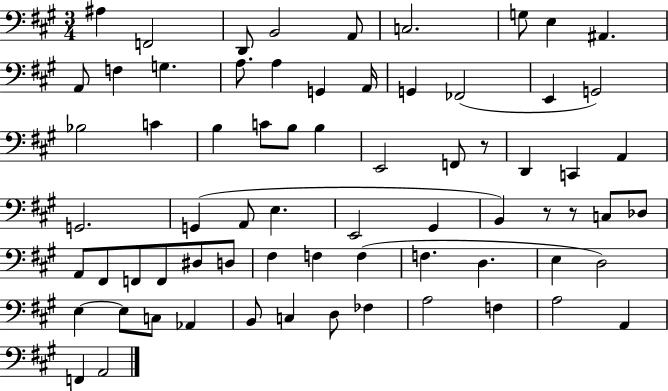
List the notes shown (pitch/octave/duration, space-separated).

A#3/q F2/h D2/e B2/h A2/e C3/h. G3/e E3/q A#2/q. A2/e F3/q G3/q. A3/e. A3/q G2/q A2/s G2/q Fb2/h E2/q G2/h Bb3/h C4/q B3/q C4/e B3/e B3/q E2/h F2/e R/e D2/q C2/q A2/q G2/h. G2/q A2/e E3/q. E2/h G#2/q B2/q R/e R/e C3/e Db3/e A2/e F#2/e F2/e F2/e D#3/e D3/e F#3/q F3/q F3/q F3/q. D3/q. E3/q D3/h E3/q E3/e C3/e Ab2/q B2/e C3/q D3/e Fb3/q A3/h F3/q A3/h A2/q F2/q A2/h